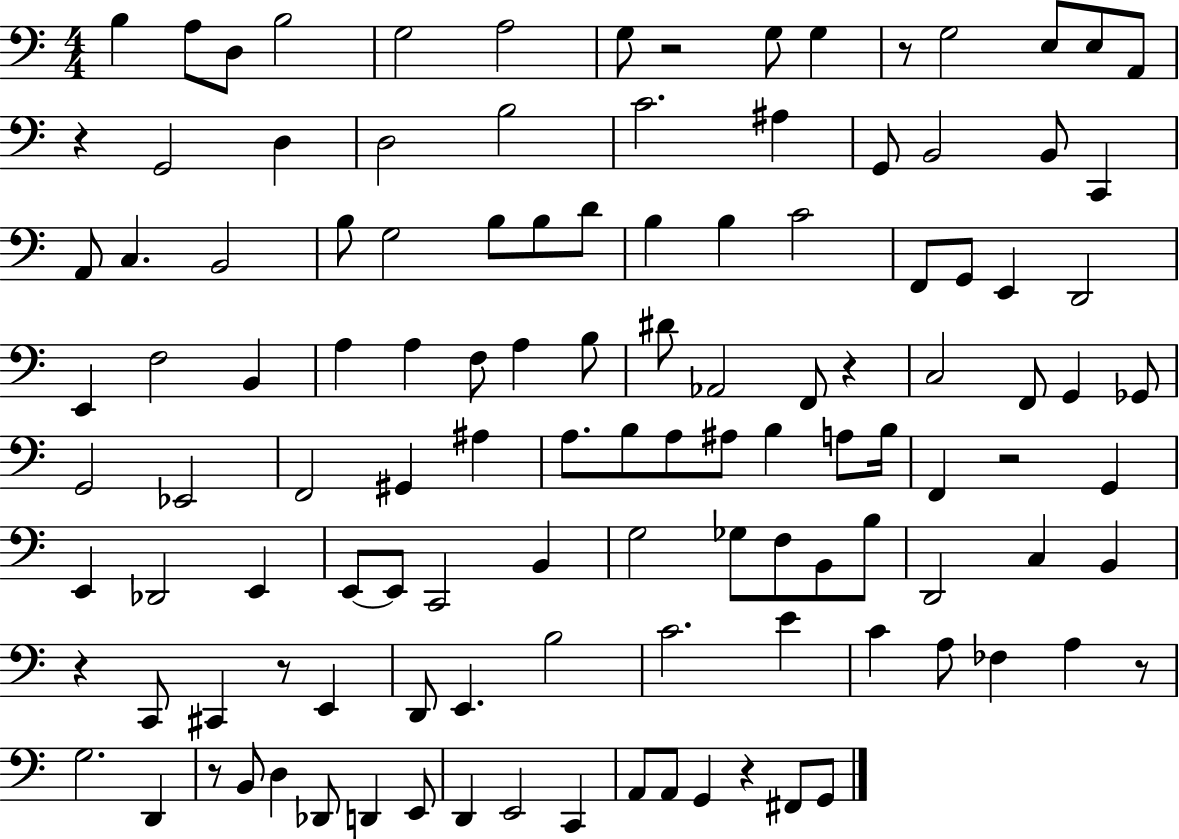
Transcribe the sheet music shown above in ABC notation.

X:1
T:
M:4/4
L:1/8
K:C clef=bass
B,2 A, D, B,4 | G,4 A,4 | G, z4 G, G,2 | z G,4 E, E, A,, |
z2 G,,4 D,2 | D,4 B,4 | C6 ^A,2 | G,, B,,4 B,, C,,2 |
A,, C,3 B,,4 | B, G,4 B, B, D | B,2 B,2 C4 | F,, G,, E,,2 D,,4 |
E,,2 F,4 B,,2 | A,2 A,2 F, A,2 B, | ^D _A,,4 F,, z2 | C,4 F,, G,,2 _G,, |
G,,4 _E,,4 | F,,4 ^G,,2 ^A,2 | A,3/2 B, A, ^A, B,2 =A, B,/2 | F,,2 z4 G,,2 |
E,,2 _D,,4 E,,2 | E,,- E,, C,,4 B,,2 | G,4 _G, F, B,, B, | D,,4 C,2 B,,2 |
z2 C,, ^C,,2 z E,,2 | D,, E,,3 B,4 | C6 E2 | C2 A, _F,2 A,2 z |
G,6 D,,2 | z B,, D,2 _D,, =D,,2 E,, | D,,2 E,,4 C,,2 | A,, A,, G,,2 z2 ^F,, G,, |]